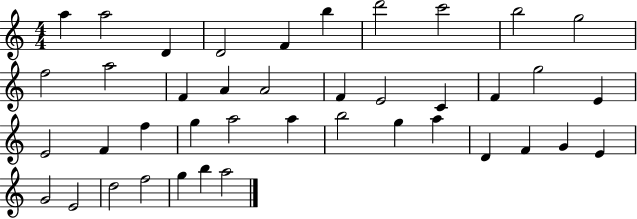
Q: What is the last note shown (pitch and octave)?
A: A5